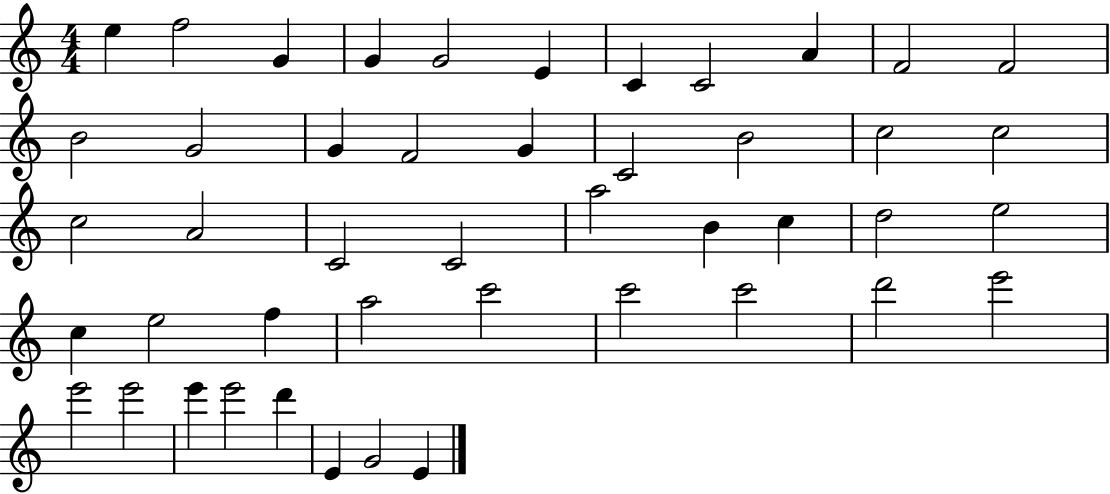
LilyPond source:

{
  \clef treble
  \numericTimeSignature
  \time 4/4
  \key c \major
  e''4 f''2 g'4 | g'4 g'2 e'4 | c'4 c'2 a'4 | f'2 f'2 | \break b'2 g'2 | g'4 f'2 g'4 | c'2 b'2 | c''2 c''2 | \break c''2 a'2 | c'2 c'2 | a''2 b'4 c''4 | d''2 e''2 | \break c''4 e''2 f''4 | a''2 c'''2 | c'''2 c'''2 | d'''2 e'''2 | \break e'''2 e'''2 | e'''4 e'''2 d'''4 | e'4 g'2 e'4 | \bar "|."
}